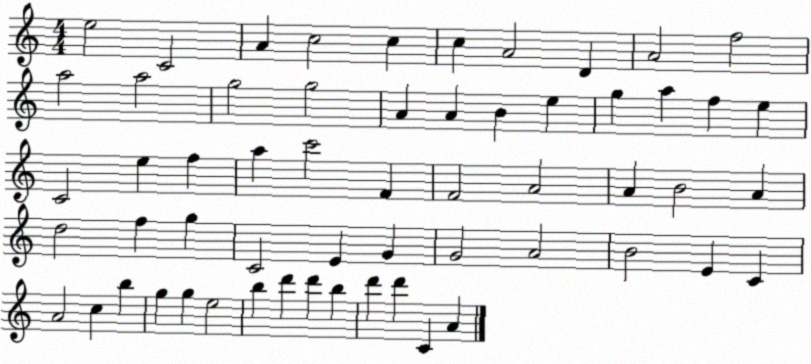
X:1
T:
M:4/4
L:1/8
K:C
e4 C4 | A2 c4 c2 | c2 A4 D2 | A4 f4 |
a4 a4 | g4 g4 | A2 A2 B2 e2 | g2 a2 f2 e2 |
C4 e2 f2 | a2 c'4 F2 | F4 A4 | A2 B4 A2 |
d4 f2 g2 | C4 E2 G2 | G4 A4 | B4 E2 C2 |
A4 c2 b2 | g2 g2 e4 | b2 d'2 d'2 b2 | d'2 d'2 C2 A2 |]